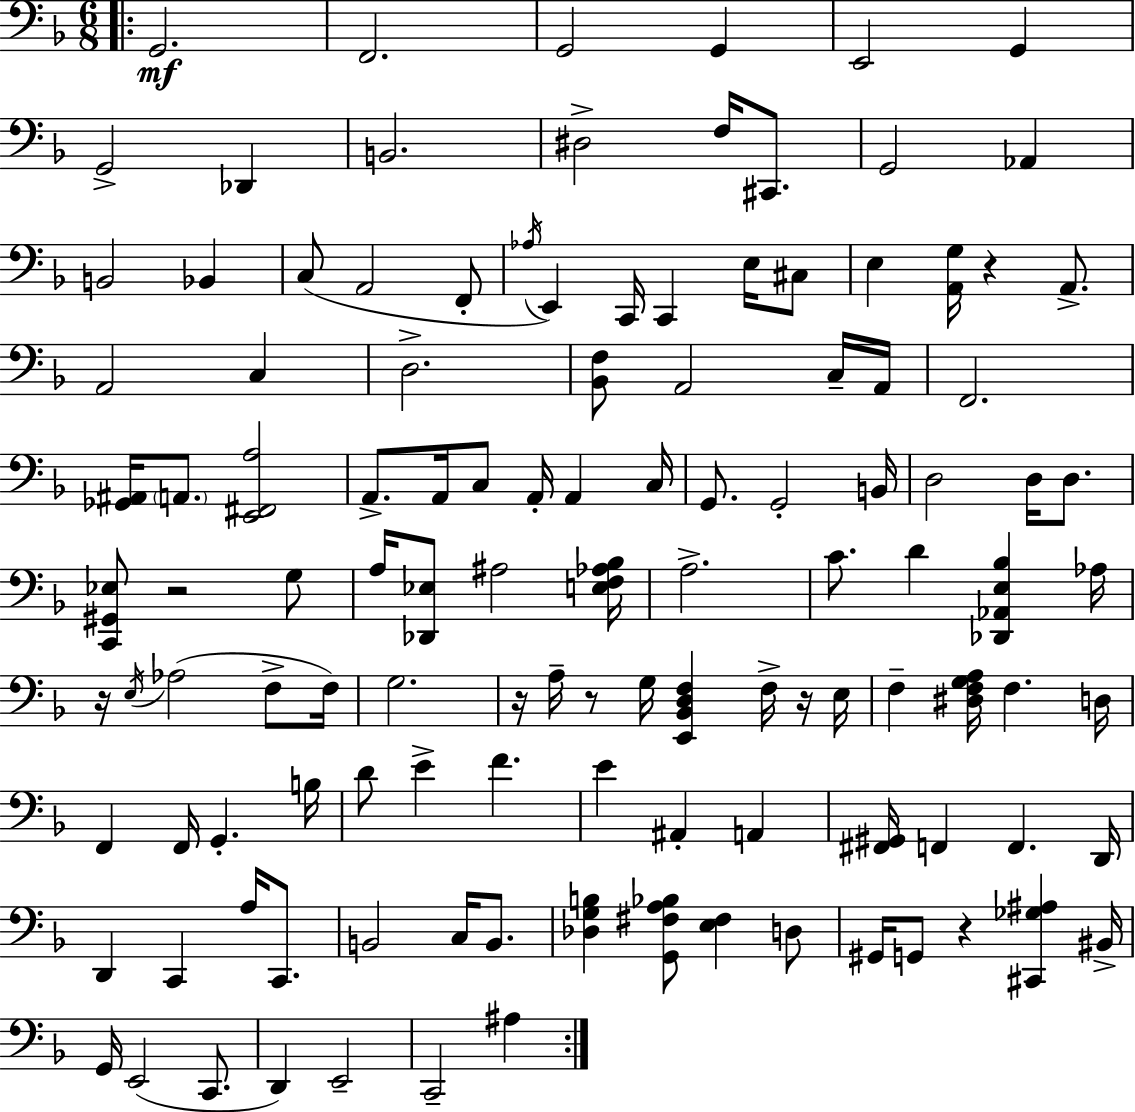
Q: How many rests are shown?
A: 7